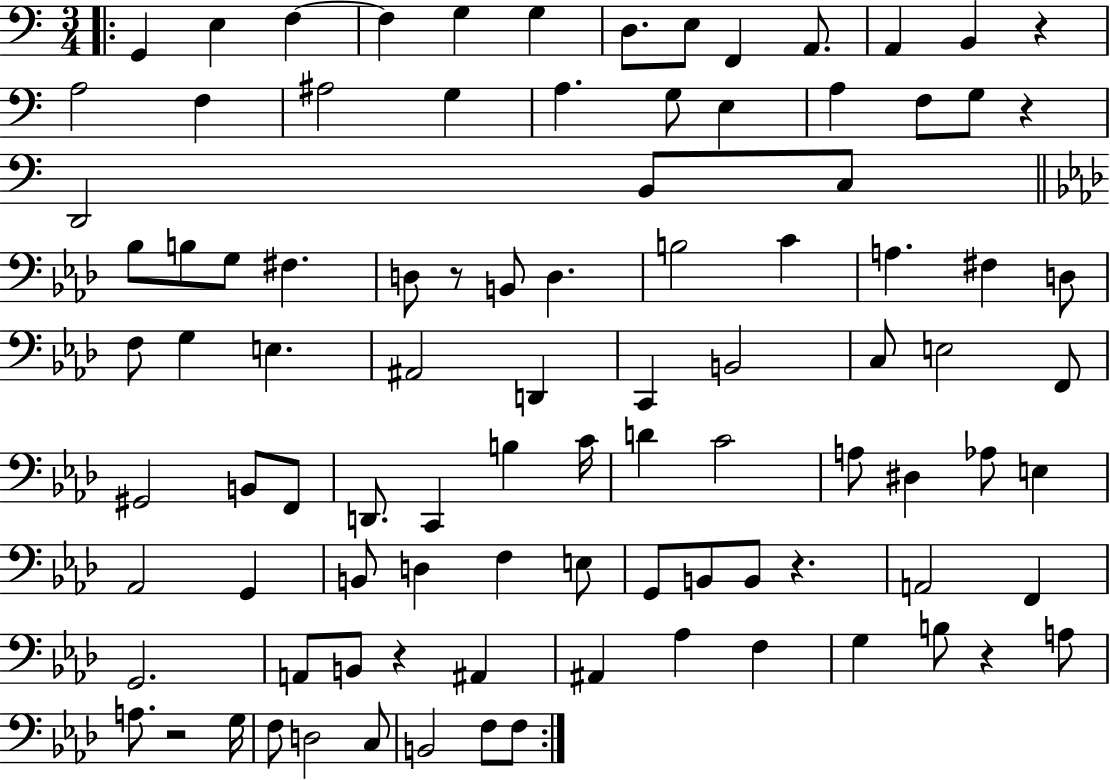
{
  \clef bass
  \numericTimeSignature
  \time 3/4
  \key c \major
  \repeat volta 2 { \bar ".|:" g,4 e4 f4~ | f4 g4 g4 | d8. e8 f,4 a,8. | a,4 b,4 r4 | \break a2 f4 | ais2 g4 | a4. g8 e4 | a4 f8 g8 r4 | \break d,2 b,8 c8 | \bar "||" \break \key aes \major bes8 b8 g8 fis4. | d8 r8 b,8 d4. | b2 c'4 | a4. fis4 d8 | \break f8 g4 e4. | ais,2 d,4 | c,4 b,2 | c8 e2 f,8 | \break gis,2 b,8 f,8 | d,8. c,4 b4 c'16 | d'4 c'2 | a8 dis4 aes8 e4 | \break aes,2 g,4 | b,8 d4 f4 e8 | g,8 b,8 b,8 r4. | a,2 f,4 | \break g,2. | a,8 b,8 r4 ais,4 | ais,4 aes4 f4 | g4 b8 r4 a8 | \break a8. r2 g16 | f8 d2 c8 | b,2 f8 f8 | }
}